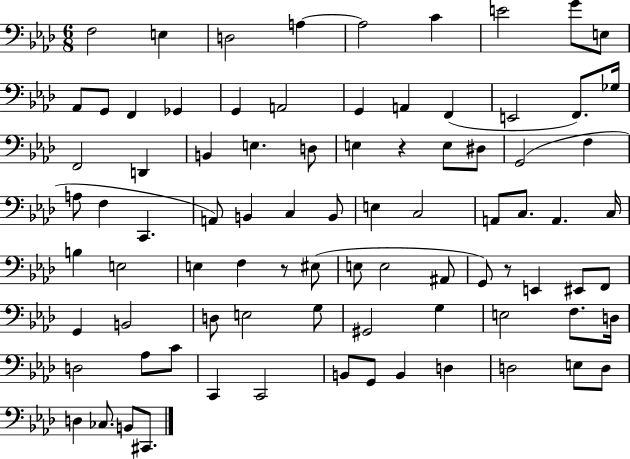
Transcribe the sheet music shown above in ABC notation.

X:1
T:
M:6/8
L:1/8
K:Ab clef=bass
F,4 =E,2 | =D,4 =A,2- | =A,4 C2 | =E4 G =E, |
A,, G,, F,,2 _G,,2 | G,,2 =A,,4 | G,,2 =A,,2 (F,,2 | =E,,4 F,,3/2) _G,/2 |
F,,4 =D,,2 | =B,,2 =E,3 =D, | =E,2 z2 =E, ^D, | (G,,4 F,2 |
=A, F,2 C,,3 | =A,,) =B,,2 C,2 =B,, | =E,2 C,4 | =A,, C,3/2 =A,,3 C,/2 |
=B,2 =E,4 | =E,2 F,2 z (^E, | =E, =E,4 ^A,, | G,,) z =E,,2 ^E,, F,, |
G,,2 =B,,4 | =D, =E,4 G, | ^G,,4 =G,2 | =E,4 F,3/2 =D,/2 |
=D,4 A, C | C,,2 C,,4 | =B,, G,, =B,,2 =D,2 | =D,4 =E, =D, |
=D,2 _C,3/2 =B,, ^C,,3/2 |]